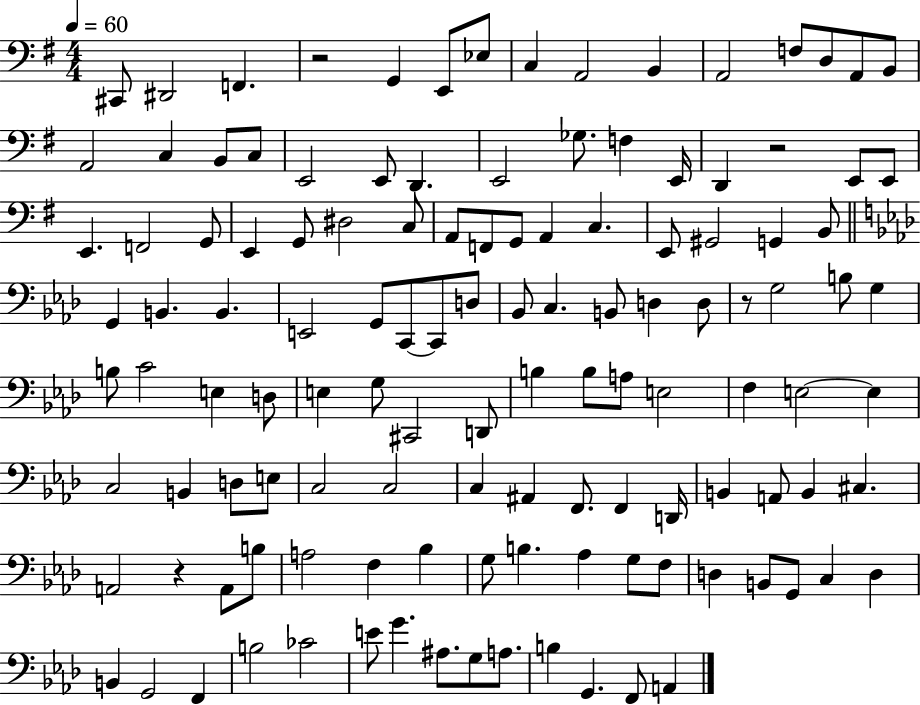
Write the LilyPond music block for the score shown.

{
  \clef bass
  \numericTimeSignature
  \time 4/4
  \key g \major
  \tempo 4 = 60
  cis,8 dis,2 f,4. | r2 g,4 e,8 ees8 | c4 a,2 b,4 | a,2 f8 d8 a,8 b,8 | \break a,2 c4 b,8 c8 | e,2 e,8 d,4. | e,2 ges8. f4 e,16 | d,4 r2 e,8 e,8 | \break e,4. f,2 g,8 | e,4 g,8 dis2 c8 | a,8 f,8 g,8 a,4 c4. | e,8 gis,2 g,4 b,8 | \break \bar "||" \break \key aes \major g,4 b,4. b,4. | e,2 g,8 c,8~ c,8 d8 | bes,8 c4. b,8 d4 d8 | r8 g2 b8 g4 | \break b8 c'2 e4 d8 | e4 g8 cis,2 d,8 | b4 b8 a8 e2 | f4 e2~ e4 | \break c2 b,4 d8 e8 | c2 c2 | c4 ais,4 f,8. f,4 d,16 | b,4 a,8 b,4 cis4. | \break a,2 r4 a,8 b8 | a2 f4 bes4 | g8 b4. aes4 g8 f8 | d4 b,8 g,8 c4 d4 | \break b,4 g,2 f,4 | b2 ces'2 | e'8 g'4. ais8. g8 a8. | b4 g,4. f,8 a,4 | \break \bar "|."
}